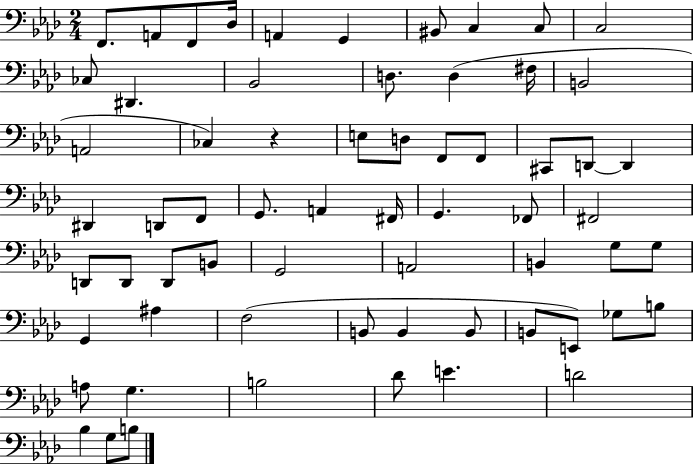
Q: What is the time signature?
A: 2/4